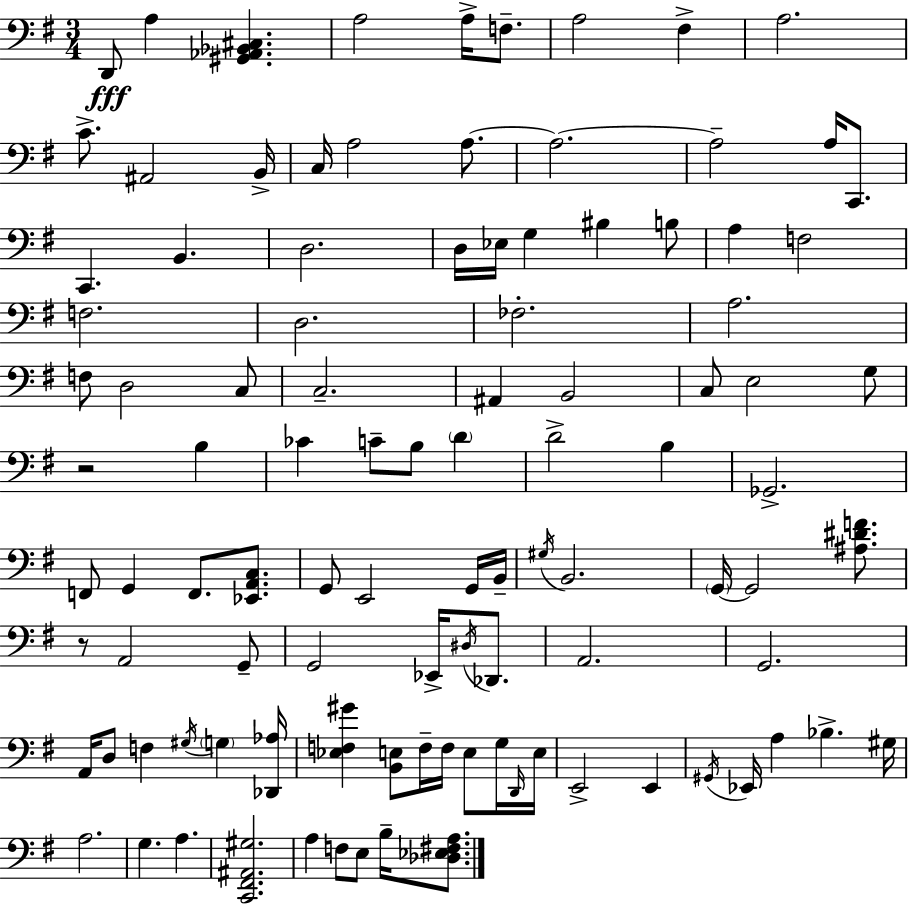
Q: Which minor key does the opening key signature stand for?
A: E minor